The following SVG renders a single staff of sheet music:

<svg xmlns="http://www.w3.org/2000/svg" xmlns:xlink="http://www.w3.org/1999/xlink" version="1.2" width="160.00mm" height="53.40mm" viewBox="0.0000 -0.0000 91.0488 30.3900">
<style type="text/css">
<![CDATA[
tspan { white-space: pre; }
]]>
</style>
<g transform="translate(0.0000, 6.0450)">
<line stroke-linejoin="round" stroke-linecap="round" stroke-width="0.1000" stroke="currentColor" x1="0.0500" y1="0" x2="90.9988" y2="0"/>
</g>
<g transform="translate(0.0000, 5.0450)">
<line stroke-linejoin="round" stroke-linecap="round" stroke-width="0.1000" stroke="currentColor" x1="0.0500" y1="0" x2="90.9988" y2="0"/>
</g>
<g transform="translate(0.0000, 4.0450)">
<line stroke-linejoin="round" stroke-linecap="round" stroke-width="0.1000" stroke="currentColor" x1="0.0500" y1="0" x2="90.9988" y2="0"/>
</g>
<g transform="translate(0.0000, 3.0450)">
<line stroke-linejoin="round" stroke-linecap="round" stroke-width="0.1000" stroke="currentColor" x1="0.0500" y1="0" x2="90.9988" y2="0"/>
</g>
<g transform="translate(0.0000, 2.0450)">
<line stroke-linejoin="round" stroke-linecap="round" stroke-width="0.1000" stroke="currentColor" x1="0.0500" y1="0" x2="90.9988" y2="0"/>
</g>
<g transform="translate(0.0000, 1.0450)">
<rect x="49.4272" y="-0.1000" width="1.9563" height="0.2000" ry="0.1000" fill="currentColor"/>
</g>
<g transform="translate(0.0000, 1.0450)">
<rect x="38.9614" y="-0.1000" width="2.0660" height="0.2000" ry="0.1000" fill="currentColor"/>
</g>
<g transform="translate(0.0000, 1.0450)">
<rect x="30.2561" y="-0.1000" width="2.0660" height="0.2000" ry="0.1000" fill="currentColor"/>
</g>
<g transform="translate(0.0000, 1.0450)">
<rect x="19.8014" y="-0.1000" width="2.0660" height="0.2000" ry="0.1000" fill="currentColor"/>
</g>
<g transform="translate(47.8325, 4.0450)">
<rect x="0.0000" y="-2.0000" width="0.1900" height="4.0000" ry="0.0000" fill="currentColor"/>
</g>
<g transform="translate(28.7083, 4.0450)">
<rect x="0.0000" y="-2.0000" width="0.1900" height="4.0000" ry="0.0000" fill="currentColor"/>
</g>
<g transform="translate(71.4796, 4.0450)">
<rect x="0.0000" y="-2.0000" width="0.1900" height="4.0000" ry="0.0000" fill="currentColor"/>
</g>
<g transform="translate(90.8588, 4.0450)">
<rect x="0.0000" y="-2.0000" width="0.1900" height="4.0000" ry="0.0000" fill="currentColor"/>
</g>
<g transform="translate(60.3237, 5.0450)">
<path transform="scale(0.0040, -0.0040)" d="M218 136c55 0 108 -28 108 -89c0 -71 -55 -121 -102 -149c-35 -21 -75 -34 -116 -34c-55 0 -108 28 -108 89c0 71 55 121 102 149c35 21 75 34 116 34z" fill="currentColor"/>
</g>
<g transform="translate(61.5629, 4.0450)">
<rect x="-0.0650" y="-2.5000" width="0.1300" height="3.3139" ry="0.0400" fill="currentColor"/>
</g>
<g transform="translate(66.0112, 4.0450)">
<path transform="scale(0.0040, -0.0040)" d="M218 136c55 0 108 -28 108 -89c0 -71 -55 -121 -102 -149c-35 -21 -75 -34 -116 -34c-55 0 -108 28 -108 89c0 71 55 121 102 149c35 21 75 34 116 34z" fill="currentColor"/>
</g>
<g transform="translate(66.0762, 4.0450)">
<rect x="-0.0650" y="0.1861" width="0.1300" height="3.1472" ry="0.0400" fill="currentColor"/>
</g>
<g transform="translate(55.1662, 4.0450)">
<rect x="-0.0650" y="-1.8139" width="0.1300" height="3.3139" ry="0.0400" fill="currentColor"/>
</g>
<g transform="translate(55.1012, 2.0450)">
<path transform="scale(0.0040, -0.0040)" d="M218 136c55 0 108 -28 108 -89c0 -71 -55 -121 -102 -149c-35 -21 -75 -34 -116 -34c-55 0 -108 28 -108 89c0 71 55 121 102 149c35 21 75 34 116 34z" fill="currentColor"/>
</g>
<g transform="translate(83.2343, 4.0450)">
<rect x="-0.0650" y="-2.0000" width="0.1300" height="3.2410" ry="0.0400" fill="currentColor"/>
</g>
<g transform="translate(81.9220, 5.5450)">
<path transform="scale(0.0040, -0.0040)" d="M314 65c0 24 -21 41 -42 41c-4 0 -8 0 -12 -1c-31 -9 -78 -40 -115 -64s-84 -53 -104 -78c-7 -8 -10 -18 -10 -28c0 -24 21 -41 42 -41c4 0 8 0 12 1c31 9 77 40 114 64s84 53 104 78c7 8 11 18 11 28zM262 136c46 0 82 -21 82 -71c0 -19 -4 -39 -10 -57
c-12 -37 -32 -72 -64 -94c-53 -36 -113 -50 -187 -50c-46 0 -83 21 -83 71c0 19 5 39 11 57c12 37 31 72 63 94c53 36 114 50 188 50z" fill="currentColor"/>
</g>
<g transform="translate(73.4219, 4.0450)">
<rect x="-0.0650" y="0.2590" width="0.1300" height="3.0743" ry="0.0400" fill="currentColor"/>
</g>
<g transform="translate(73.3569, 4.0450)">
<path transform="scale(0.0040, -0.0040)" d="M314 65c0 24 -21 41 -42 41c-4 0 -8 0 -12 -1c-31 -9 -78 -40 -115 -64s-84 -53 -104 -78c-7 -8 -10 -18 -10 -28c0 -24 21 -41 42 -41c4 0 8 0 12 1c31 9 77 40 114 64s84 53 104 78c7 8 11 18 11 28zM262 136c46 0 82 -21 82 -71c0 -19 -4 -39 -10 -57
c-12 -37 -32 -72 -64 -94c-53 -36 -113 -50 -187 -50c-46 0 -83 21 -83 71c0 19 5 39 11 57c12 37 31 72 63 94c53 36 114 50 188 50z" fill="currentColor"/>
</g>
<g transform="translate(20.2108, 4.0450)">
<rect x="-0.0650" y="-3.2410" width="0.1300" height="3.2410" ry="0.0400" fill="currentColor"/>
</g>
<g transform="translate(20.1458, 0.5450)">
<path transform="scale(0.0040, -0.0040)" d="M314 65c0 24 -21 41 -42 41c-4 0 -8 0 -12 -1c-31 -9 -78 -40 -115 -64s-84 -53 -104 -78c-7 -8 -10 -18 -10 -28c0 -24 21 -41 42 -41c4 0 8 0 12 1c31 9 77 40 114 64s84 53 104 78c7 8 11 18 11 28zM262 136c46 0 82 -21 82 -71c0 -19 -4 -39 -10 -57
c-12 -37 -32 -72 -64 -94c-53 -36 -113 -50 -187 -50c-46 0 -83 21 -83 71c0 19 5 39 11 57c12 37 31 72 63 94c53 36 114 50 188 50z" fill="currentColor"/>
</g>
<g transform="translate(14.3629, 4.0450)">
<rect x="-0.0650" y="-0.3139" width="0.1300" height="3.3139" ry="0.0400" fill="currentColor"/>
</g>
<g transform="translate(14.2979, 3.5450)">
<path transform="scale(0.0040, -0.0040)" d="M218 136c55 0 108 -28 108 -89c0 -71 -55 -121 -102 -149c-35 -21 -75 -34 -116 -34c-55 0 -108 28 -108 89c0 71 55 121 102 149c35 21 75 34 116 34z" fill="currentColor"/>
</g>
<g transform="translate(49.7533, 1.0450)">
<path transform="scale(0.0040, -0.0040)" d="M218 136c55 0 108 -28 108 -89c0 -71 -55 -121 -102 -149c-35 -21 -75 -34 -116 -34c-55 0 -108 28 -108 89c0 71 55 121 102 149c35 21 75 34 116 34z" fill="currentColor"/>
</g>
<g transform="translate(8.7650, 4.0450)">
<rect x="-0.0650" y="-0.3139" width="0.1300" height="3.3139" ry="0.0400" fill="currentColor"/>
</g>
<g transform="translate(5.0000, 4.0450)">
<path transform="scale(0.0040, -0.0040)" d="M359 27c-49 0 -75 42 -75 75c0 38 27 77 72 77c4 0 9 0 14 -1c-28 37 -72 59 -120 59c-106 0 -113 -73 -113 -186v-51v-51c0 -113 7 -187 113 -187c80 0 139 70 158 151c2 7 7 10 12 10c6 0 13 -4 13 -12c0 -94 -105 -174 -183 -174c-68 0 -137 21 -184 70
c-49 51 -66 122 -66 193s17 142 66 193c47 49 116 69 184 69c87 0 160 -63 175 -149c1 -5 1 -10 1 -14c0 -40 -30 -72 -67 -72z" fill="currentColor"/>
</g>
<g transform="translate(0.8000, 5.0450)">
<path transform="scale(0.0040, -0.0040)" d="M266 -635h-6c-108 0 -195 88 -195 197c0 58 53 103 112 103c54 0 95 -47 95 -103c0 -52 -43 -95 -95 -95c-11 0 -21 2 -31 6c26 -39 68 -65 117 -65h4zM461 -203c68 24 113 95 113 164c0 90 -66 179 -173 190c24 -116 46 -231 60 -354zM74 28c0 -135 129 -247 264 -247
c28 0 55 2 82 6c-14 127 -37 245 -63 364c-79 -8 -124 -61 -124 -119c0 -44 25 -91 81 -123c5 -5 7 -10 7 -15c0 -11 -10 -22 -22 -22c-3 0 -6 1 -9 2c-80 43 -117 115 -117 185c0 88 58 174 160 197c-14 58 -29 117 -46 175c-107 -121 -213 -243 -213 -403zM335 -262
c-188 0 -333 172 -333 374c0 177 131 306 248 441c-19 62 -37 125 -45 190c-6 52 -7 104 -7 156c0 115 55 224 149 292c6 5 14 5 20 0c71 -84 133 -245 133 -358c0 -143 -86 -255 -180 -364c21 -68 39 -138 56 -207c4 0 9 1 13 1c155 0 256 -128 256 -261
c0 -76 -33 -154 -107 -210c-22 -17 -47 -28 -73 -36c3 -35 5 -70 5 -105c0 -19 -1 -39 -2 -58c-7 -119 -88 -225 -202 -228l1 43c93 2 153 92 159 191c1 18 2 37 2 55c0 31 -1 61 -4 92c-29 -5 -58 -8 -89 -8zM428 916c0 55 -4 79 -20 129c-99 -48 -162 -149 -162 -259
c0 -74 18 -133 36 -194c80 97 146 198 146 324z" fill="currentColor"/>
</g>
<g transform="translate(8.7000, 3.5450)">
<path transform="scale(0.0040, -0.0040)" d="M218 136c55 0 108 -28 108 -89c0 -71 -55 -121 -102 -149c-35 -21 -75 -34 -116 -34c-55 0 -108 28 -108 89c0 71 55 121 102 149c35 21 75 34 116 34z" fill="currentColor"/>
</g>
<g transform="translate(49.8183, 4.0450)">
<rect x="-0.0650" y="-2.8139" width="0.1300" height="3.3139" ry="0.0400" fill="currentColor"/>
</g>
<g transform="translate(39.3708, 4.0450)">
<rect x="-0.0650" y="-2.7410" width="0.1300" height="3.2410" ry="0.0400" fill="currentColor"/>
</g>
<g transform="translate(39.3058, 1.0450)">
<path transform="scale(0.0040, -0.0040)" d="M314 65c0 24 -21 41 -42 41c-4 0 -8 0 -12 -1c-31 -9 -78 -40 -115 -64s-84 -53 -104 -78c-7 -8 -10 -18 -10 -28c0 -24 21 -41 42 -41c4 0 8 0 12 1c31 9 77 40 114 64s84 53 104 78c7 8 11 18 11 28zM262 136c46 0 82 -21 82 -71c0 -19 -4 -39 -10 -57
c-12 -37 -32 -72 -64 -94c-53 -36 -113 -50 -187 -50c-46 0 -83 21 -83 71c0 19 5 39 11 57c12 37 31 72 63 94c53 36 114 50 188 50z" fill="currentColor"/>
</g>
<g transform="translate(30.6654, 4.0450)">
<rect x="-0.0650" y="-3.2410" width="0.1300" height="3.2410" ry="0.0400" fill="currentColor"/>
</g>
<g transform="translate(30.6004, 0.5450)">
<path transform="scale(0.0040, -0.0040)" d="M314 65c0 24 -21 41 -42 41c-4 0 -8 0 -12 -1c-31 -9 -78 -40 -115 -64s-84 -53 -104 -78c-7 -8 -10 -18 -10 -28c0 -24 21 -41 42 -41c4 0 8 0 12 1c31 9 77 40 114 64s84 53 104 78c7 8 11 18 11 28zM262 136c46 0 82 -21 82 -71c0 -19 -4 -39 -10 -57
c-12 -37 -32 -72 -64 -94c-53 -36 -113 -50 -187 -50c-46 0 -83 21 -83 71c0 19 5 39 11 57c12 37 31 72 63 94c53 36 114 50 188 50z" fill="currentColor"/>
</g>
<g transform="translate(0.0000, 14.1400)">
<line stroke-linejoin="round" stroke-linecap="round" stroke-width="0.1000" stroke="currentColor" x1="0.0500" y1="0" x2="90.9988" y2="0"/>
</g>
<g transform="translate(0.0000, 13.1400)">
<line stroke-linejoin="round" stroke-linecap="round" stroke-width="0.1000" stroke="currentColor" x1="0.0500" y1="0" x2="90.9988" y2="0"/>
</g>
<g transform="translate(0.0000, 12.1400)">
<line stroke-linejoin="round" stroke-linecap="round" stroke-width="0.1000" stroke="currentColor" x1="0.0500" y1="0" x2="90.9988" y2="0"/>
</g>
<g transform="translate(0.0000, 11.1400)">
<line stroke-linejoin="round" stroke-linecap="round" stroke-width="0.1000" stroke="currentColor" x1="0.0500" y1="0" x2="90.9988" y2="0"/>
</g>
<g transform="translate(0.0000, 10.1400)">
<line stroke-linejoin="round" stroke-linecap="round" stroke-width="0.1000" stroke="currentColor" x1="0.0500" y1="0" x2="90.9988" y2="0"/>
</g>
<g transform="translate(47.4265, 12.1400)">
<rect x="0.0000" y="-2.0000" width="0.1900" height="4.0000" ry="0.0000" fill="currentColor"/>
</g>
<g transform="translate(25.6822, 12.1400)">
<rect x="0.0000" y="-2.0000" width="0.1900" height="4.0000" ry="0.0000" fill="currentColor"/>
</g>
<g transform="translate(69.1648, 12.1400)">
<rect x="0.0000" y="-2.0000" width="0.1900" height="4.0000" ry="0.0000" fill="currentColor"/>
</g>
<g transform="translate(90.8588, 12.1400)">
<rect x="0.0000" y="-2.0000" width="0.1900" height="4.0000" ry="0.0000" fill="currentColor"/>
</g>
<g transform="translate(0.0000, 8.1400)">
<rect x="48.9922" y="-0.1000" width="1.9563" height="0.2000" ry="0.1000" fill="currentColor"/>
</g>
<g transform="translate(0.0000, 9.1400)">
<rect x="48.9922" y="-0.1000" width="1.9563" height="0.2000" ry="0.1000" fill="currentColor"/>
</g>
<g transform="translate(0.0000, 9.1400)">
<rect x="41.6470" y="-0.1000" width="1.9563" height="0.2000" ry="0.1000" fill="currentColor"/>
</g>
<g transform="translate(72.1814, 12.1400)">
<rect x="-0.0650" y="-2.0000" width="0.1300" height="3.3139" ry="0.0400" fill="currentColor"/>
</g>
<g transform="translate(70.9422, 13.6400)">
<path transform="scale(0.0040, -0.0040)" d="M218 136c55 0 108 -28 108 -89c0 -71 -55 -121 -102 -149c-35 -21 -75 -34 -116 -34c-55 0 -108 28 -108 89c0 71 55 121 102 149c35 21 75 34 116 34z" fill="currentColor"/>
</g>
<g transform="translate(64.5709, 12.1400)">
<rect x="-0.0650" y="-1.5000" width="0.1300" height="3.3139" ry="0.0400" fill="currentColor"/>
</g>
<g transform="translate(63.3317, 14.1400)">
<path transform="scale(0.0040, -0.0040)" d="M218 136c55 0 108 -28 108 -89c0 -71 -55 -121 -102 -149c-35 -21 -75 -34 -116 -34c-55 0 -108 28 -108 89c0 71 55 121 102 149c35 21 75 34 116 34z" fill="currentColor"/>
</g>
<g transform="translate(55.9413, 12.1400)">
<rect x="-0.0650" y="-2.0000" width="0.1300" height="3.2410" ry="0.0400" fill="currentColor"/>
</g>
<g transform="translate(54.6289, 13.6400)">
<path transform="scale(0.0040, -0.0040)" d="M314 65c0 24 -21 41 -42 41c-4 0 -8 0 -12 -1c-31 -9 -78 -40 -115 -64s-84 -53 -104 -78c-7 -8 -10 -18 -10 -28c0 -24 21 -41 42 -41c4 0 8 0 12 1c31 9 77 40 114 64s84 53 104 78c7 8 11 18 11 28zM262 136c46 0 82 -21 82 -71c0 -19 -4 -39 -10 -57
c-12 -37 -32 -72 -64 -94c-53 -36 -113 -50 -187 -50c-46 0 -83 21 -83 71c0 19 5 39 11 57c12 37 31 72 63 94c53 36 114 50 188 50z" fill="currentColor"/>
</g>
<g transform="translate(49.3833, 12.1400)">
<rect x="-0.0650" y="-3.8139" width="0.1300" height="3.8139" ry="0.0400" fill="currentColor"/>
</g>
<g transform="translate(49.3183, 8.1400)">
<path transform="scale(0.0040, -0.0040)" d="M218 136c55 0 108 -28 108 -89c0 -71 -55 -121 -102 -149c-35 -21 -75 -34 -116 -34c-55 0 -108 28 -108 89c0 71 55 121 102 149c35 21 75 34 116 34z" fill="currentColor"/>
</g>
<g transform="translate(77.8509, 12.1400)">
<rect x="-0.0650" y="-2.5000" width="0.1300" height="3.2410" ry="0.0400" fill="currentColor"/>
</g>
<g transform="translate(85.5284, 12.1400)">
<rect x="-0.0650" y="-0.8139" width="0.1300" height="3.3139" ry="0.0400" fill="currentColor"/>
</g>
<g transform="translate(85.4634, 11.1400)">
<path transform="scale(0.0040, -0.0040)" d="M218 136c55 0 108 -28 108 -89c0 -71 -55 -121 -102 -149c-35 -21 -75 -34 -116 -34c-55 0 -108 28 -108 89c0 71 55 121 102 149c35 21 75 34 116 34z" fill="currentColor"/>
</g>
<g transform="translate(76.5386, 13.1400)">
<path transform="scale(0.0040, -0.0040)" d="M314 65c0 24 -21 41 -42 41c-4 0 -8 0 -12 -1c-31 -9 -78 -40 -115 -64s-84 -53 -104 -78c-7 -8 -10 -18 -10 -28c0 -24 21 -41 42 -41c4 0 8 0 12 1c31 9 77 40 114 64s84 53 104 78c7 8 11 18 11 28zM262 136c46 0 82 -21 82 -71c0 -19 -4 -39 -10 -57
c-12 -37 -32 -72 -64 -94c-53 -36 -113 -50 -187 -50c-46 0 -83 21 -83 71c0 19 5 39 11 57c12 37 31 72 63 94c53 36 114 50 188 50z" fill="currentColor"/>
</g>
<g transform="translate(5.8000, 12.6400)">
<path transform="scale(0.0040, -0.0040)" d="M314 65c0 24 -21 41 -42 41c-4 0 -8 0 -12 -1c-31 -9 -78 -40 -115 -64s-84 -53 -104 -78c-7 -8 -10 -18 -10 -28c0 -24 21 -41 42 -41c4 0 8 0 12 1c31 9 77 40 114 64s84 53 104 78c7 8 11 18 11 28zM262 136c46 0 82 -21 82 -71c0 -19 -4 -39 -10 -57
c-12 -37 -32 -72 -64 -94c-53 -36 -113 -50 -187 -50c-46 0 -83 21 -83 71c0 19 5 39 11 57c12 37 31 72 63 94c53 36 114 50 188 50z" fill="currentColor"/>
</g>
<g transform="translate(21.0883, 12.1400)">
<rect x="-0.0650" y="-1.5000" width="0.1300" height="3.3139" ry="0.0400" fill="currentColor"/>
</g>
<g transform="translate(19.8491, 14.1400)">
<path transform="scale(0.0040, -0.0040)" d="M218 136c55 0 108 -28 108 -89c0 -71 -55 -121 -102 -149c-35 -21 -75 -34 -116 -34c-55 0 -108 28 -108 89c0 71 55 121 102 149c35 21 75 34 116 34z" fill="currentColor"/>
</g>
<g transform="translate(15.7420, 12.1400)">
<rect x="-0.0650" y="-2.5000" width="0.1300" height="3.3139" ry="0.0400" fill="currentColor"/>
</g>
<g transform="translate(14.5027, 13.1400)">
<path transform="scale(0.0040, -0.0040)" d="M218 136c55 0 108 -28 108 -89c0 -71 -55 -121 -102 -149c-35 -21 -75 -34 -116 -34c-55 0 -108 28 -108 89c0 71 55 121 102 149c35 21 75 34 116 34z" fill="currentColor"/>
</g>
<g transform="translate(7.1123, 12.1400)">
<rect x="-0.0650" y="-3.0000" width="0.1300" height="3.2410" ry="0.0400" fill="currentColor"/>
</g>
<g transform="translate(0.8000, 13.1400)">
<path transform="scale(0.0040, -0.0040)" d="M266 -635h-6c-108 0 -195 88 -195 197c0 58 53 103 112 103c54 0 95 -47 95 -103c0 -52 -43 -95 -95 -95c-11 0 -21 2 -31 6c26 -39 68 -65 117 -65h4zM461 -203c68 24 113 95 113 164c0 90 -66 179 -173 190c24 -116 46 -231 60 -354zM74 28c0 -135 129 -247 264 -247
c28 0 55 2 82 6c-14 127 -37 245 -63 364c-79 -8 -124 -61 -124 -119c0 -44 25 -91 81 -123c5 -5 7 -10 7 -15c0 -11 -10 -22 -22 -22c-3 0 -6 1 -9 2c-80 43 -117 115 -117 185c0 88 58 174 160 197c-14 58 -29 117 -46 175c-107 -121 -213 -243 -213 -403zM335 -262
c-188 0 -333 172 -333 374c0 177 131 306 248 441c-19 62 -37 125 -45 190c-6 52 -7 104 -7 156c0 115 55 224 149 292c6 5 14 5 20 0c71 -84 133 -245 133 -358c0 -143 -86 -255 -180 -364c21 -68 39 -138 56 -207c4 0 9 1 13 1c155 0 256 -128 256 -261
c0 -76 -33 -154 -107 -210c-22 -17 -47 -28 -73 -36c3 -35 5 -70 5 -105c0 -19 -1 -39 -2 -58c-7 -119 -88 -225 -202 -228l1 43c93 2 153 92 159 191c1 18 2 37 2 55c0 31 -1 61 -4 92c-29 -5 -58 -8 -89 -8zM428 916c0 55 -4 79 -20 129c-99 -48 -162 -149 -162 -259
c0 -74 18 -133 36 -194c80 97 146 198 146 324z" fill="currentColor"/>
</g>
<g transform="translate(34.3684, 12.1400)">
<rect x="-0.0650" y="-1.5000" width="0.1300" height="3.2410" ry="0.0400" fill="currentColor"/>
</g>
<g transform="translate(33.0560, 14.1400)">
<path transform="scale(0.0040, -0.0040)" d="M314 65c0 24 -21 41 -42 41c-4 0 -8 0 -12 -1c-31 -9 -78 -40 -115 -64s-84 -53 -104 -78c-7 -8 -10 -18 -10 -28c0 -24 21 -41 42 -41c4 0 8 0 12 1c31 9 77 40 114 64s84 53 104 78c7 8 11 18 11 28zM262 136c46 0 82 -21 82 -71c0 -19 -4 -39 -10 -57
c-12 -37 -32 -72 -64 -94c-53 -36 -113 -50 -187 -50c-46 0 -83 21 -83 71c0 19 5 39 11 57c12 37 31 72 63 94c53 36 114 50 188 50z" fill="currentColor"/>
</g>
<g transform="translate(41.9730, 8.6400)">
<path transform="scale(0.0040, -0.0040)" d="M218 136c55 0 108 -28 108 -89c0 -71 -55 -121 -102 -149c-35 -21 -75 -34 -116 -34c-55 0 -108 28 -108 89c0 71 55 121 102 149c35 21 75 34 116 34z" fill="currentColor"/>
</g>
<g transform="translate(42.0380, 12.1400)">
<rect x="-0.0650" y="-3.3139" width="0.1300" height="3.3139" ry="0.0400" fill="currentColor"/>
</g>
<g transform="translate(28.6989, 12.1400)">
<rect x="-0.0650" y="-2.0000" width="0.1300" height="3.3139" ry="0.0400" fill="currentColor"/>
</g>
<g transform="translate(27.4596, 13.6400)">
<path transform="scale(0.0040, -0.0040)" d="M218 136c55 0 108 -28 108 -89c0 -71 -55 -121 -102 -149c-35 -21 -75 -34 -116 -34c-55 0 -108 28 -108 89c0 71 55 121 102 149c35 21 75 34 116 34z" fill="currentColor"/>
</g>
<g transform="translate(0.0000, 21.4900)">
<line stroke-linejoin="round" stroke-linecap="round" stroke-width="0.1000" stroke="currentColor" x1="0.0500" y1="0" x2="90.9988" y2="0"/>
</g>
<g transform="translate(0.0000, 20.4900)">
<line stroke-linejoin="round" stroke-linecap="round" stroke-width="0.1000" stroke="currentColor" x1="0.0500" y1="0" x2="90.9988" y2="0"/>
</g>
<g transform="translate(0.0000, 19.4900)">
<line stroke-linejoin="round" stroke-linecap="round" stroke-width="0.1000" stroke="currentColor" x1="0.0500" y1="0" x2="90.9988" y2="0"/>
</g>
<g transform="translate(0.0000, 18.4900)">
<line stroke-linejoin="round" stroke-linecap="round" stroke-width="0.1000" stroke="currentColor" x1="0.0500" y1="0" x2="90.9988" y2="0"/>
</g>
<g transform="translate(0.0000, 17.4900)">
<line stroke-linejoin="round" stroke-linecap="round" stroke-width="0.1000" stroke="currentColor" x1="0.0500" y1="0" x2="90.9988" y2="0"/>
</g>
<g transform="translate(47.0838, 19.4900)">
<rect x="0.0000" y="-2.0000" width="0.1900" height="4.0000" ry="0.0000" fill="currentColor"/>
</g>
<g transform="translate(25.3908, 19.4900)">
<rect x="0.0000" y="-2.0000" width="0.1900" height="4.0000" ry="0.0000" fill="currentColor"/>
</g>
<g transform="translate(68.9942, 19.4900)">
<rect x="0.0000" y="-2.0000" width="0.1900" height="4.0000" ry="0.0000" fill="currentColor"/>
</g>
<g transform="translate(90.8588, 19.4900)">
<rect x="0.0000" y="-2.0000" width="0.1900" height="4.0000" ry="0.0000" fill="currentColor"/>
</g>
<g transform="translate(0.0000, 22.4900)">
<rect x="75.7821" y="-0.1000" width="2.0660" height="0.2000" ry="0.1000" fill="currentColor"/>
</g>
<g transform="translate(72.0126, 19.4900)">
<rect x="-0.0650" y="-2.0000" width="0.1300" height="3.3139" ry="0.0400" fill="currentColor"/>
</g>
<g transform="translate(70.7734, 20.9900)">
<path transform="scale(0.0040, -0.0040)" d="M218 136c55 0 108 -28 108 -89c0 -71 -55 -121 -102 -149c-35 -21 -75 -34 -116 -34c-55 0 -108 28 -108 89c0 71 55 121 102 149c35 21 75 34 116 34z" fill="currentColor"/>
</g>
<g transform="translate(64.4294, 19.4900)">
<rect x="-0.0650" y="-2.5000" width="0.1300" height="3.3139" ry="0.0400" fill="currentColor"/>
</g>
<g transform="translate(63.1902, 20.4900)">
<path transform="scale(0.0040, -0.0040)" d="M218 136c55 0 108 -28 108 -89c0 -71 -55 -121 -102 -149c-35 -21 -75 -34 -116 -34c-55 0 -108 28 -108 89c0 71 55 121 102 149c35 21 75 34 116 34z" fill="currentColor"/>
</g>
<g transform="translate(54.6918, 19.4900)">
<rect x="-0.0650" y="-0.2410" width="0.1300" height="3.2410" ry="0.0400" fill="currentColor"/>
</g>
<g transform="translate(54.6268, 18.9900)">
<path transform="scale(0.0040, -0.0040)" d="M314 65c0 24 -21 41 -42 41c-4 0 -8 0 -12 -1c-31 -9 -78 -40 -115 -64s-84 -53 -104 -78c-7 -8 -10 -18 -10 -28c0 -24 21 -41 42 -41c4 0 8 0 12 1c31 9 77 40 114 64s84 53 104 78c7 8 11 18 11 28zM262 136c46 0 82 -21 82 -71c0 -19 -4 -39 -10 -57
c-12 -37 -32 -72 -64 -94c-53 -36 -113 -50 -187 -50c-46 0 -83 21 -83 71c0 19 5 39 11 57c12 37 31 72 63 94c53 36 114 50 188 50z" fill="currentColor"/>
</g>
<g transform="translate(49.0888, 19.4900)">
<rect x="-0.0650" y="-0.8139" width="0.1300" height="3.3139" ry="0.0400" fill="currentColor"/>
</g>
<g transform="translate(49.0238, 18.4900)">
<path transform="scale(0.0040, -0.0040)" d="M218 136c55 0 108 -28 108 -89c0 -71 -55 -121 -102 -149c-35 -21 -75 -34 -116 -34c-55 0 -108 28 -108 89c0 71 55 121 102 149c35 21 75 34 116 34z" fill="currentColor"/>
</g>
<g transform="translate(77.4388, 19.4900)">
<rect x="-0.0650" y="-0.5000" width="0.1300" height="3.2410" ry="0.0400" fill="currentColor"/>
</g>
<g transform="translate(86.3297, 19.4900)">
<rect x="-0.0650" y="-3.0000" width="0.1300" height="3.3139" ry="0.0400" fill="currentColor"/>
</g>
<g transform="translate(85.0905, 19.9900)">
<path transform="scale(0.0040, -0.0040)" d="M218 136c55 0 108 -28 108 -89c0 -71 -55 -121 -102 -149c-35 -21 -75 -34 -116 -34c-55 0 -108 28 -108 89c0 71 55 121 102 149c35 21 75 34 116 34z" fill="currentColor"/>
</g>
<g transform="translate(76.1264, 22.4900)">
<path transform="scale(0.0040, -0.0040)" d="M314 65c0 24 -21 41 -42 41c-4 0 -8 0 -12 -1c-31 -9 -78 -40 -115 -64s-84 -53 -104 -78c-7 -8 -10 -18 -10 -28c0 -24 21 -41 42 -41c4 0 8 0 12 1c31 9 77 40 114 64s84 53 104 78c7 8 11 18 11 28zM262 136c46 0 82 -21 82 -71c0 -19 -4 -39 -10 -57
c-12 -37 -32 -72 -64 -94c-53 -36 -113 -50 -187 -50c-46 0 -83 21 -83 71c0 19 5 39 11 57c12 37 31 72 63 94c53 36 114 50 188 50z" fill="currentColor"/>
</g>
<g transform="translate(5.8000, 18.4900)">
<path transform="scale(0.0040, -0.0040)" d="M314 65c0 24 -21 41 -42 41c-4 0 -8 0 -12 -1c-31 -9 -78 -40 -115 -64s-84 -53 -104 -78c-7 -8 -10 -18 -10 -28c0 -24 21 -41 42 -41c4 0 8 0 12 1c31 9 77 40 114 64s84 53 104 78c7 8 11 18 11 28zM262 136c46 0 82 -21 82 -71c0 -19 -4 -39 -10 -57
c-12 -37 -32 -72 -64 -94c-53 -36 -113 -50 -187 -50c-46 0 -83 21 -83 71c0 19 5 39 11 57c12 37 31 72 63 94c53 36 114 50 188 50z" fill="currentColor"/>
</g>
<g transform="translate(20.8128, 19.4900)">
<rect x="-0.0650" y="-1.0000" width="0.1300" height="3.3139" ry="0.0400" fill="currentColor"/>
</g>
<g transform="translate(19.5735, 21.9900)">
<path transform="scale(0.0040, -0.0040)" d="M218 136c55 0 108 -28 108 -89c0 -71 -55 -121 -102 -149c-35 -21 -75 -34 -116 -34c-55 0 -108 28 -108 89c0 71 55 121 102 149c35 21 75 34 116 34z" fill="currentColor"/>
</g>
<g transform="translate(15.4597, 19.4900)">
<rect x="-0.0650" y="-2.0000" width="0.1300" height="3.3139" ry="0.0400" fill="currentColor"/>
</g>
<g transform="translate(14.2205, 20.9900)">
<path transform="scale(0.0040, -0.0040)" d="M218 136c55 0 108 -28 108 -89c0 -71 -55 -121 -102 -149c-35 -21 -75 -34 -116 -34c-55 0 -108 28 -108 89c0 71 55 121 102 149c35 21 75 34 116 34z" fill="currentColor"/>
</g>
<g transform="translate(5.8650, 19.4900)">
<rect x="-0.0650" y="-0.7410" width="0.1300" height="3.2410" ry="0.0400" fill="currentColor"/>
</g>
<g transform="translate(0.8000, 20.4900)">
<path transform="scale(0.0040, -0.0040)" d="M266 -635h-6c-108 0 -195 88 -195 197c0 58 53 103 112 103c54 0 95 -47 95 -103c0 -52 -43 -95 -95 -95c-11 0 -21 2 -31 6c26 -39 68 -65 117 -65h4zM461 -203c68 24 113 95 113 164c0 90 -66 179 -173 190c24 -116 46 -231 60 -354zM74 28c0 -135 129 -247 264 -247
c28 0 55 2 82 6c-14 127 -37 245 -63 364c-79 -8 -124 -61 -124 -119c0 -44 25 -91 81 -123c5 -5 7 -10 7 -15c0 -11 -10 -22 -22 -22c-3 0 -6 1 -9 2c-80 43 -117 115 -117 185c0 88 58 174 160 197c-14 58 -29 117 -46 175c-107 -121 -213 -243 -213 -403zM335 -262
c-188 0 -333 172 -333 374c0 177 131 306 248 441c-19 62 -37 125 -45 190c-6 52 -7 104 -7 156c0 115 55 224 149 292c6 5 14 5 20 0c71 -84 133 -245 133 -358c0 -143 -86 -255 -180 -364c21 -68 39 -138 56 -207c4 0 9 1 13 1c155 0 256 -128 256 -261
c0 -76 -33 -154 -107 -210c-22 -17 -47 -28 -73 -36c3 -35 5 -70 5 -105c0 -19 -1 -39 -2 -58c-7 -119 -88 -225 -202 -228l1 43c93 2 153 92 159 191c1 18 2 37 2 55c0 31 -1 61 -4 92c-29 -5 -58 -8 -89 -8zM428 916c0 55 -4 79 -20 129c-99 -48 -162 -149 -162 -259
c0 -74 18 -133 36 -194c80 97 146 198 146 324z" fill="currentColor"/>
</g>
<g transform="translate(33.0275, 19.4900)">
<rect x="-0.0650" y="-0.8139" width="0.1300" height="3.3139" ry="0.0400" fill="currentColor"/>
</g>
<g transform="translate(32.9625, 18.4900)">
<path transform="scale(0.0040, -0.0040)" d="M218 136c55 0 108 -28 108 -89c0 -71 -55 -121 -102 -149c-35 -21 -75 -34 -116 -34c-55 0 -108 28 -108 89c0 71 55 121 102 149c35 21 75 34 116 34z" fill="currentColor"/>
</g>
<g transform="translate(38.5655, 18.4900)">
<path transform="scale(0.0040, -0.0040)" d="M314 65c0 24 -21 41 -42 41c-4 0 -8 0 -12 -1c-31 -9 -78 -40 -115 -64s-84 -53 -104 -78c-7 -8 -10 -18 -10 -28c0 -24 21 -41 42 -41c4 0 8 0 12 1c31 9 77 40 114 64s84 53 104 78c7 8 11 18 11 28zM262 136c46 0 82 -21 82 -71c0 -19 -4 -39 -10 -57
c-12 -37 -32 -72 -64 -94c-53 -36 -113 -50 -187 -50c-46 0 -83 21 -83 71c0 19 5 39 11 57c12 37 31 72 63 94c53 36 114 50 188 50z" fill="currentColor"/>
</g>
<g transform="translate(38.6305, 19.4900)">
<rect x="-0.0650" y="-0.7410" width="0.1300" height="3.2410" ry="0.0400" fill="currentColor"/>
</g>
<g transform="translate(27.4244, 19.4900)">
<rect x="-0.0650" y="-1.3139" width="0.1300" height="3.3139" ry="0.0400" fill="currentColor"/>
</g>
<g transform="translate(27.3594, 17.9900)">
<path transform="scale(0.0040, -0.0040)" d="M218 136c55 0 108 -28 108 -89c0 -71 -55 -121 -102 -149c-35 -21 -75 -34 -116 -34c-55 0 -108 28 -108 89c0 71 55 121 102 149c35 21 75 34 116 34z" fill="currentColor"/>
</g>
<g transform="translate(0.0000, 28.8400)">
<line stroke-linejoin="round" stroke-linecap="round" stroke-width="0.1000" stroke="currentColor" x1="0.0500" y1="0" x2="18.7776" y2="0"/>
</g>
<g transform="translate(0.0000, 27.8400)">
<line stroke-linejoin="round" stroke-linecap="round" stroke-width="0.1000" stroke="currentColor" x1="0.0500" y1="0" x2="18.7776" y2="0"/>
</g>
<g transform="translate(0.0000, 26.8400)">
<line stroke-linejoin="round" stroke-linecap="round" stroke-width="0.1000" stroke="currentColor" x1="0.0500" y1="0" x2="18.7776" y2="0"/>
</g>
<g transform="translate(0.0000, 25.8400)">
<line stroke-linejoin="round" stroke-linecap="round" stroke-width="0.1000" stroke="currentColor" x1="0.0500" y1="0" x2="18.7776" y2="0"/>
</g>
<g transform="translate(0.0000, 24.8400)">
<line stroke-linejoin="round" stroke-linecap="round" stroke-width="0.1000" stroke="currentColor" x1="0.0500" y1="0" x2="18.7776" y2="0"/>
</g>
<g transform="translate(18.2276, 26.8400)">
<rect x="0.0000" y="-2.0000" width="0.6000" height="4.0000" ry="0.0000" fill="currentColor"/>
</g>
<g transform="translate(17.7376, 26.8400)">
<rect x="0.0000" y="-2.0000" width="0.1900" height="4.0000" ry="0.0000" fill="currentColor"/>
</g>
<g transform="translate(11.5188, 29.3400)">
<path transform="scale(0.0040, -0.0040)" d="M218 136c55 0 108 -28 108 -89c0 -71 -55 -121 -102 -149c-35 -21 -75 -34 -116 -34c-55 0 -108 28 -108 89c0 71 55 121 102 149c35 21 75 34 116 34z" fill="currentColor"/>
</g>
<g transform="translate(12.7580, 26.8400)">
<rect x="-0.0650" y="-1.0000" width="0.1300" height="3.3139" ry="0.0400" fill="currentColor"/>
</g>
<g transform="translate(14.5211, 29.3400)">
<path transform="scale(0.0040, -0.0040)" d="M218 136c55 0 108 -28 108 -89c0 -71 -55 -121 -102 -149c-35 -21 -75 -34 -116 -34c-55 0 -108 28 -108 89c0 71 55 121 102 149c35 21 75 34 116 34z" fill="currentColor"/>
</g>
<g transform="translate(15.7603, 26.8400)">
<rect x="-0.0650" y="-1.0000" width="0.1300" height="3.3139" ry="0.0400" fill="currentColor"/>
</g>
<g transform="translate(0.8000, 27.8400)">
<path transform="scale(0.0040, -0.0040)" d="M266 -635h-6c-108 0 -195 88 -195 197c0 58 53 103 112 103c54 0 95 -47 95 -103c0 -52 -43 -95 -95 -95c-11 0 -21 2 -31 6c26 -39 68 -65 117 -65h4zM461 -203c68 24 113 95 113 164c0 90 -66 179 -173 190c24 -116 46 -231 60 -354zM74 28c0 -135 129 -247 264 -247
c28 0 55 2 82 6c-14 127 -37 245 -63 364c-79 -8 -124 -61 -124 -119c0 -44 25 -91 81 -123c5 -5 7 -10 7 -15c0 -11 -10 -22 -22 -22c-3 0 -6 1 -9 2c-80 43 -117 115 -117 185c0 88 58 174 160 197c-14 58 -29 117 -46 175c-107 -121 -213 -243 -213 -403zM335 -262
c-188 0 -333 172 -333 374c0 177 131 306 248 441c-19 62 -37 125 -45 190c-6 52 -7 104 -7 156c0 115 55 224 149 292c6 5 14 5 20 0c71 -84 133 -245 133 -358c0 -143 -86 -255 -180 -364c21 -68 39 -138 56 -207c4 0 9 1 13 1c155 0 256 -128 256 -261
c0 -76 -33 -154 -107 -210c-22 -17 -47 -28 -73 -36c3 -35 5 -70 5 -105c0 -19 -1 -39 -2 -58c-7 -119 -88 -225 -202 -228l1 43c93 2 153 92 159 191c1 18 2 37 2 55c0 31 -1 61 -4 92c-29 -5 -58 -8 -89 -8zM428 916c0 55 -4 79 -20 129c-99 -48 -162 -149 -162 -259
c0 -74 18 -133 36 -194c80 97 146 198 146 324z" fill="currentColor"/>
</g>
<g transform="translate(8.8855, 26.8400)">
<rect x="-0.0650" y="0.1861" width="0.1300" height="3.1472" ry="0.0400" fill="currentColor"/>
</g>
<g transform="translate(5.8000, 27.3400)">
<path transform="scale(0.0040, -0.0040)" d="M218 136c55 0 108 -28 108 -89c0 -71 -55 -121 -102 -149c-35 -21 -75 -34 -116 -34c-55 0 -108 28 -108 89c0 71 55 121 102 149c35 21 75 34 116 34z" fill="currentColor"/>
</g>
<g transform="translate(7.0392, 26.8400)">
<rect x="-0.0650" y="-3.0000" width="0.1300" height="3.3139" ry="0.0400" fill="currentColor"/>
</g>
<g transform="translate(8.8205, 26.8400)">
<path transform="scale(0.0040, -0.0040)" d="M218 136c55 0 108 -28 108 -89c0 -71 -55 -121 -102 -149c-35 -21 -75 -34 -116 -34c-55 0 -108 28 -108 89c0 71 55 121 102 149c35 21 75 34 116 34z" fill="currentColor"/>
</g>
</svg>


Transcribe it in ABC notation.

X:1
T:
M:C
L:1/8
K:C
c2 c2 b4 | b4 a4 | a2 f2 G2 B2 | B4 F4 |
A4 G2 E2 | F2 E4 b2 | c'2 F4 E2 | F2 G4 d2 |
d4 F2 D2 | e2 d2 d4 | d2 c4 G2 | F2 C4 A2 |
A2 B2 D2 D2 |]